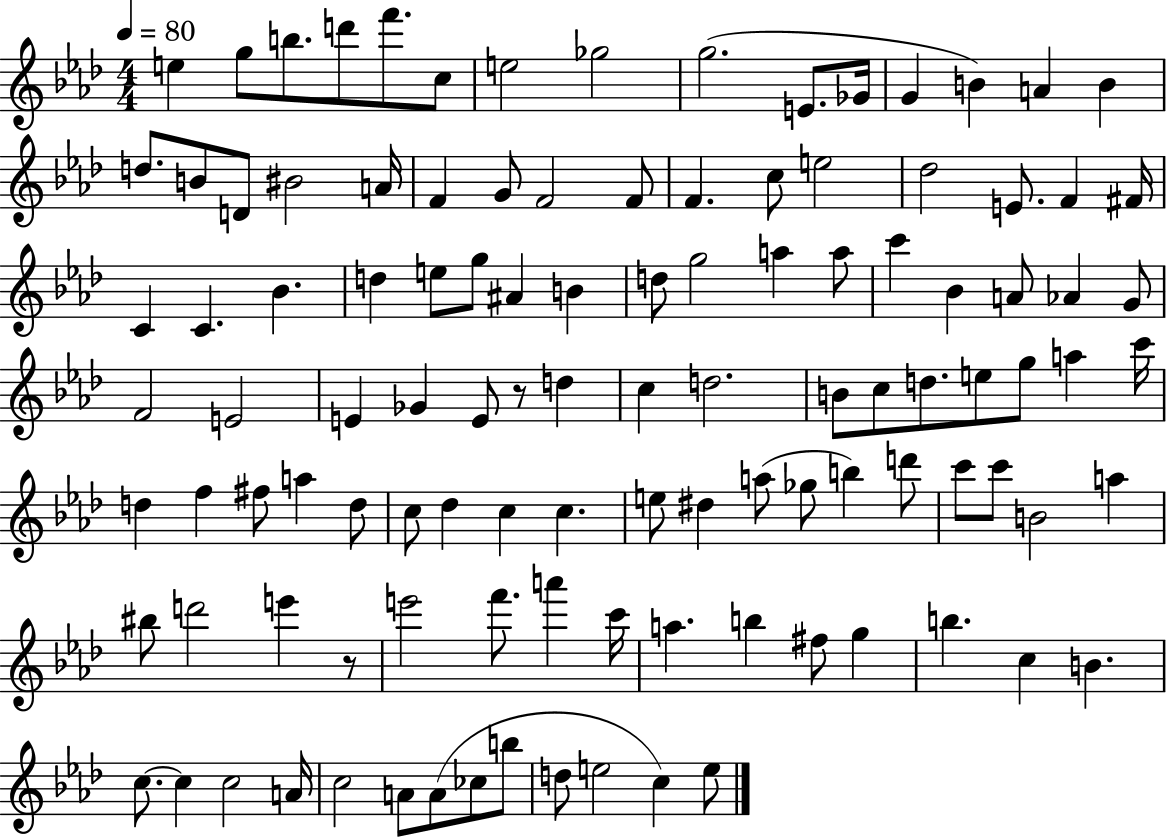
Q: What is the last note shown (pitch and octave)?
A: E5